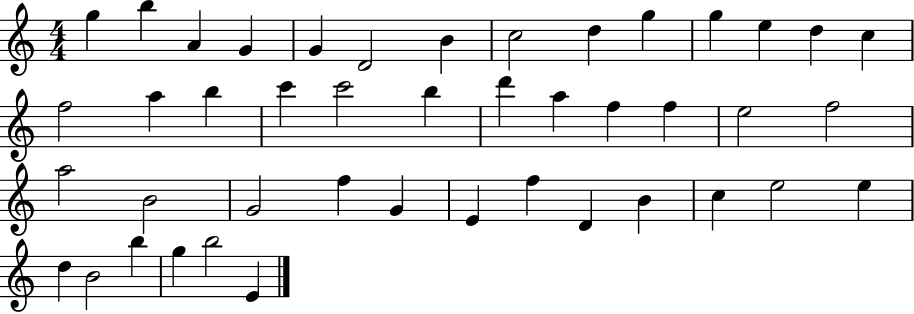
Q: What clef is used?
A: treble